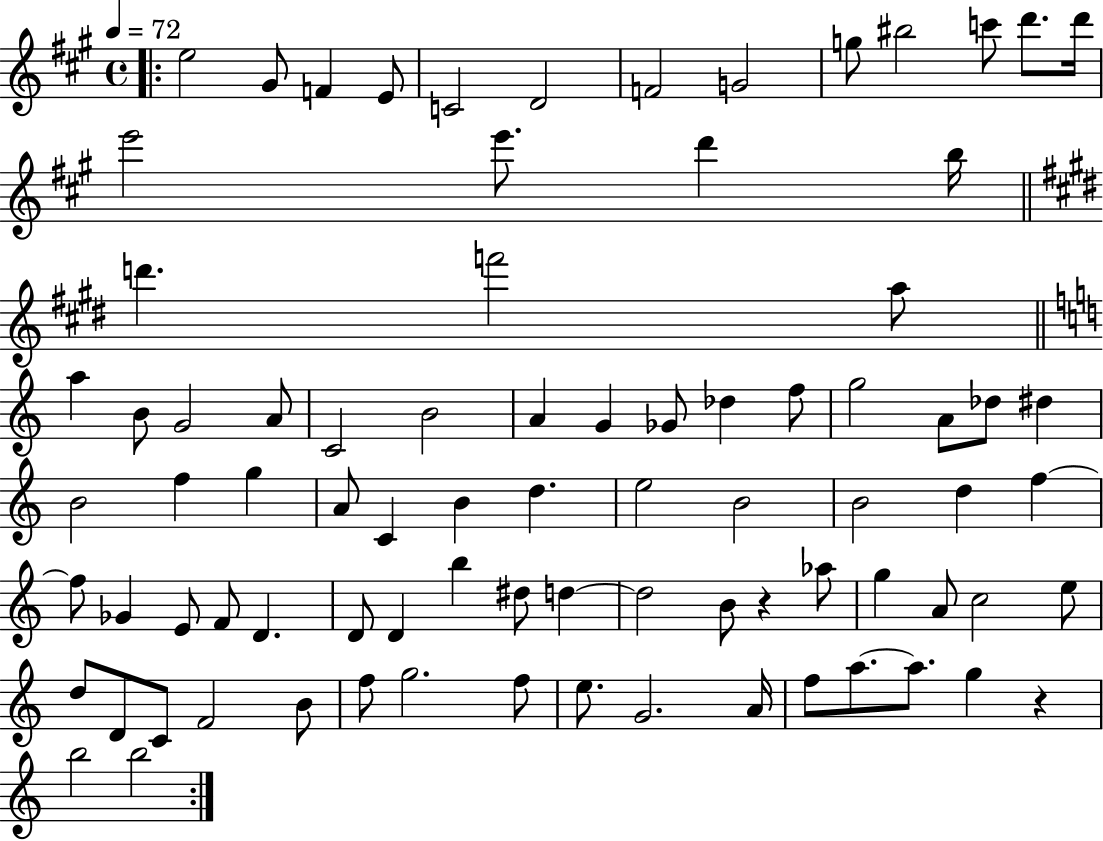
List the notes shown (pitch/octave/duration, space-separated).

E5/h G#4/e F4/q E4/e C4/h D4/h F4/h G4/h G5/e B#5/h C6/e D6/e. D6/s E6/h E6/e. D6/q B5/s D6/q. F6/h A5/e A5/q B4/e G4/h A4/e C4/h B4/h A4/q G4/q Gb4/e Db5/q F5/e G5/h A4/e Db5/e D#5/q B4/h F5/q G5/q A4/e C4/q B4/q D5/q. E5/h B4/h B4/h D5/q F5/q F5/e Gb4/q E4/e F4/e D4/q. D4/e D4/q B5/q D#5/e D5/q D5/h B4/e R/q Ab5/e G5/q A4/e C5/h E5/e D5/e D4/e C4/e F4/h B4/e F5/e G5/h. F5/e E5/e. G4/h. A4/s F5/e A5/e. A5/e. G5/q R/q B5/h B5/h